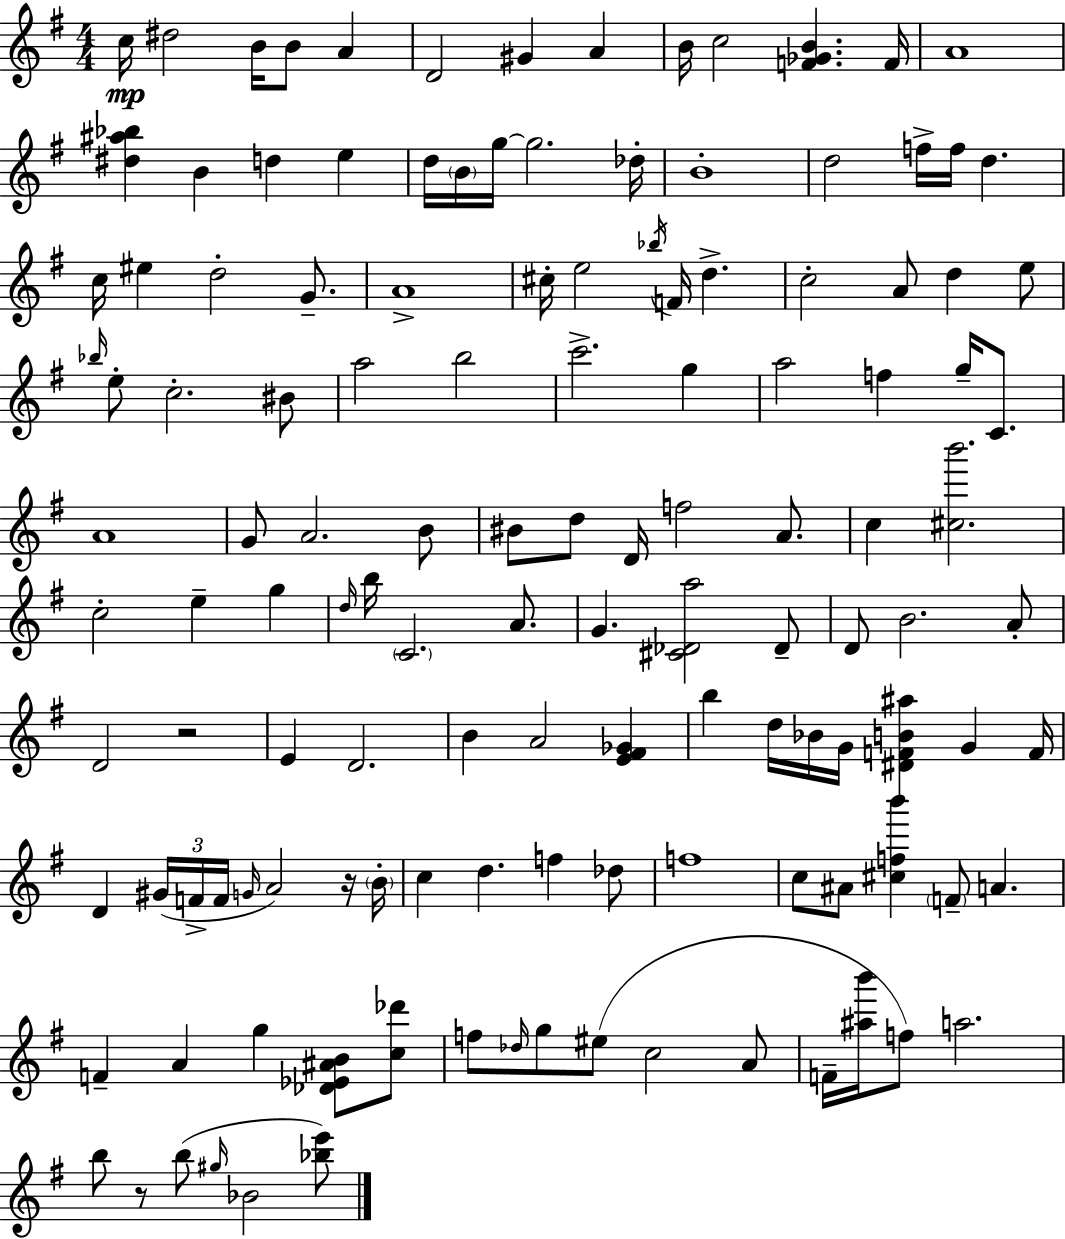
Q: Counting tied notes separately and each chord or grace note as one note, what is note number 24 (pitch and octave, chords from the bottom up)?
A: D5